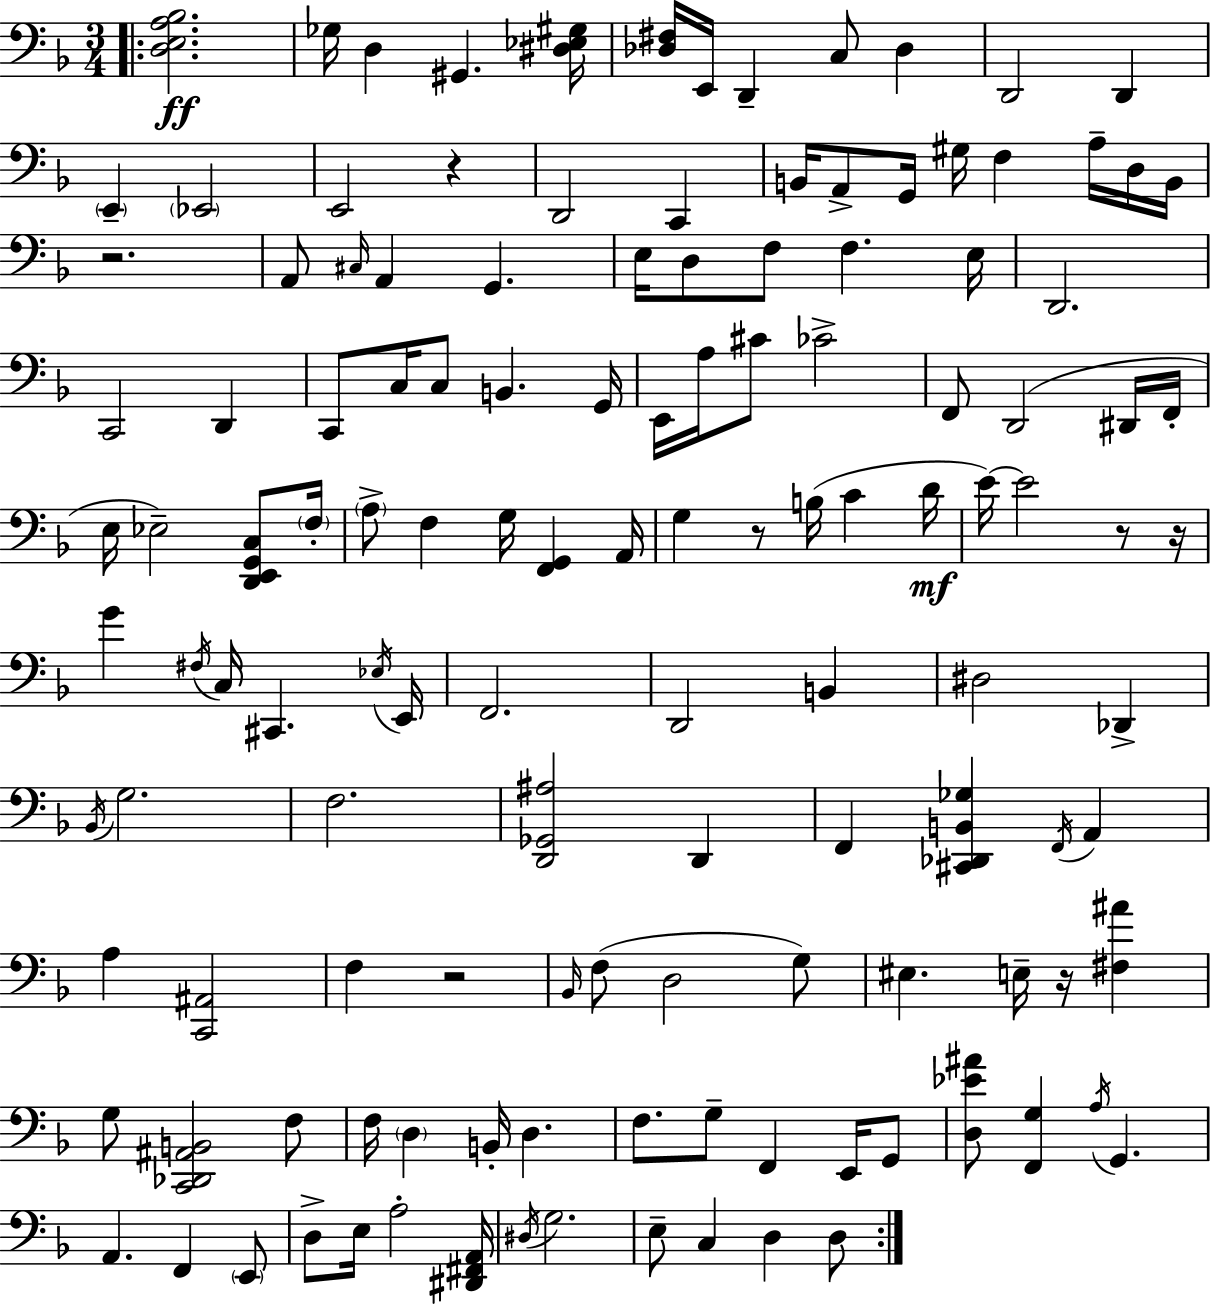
X:1
T:
M:3/4
L:1/8
K:Dm clef=bass
|: !ff![D,E,A,B,]6 | _G,/2 D,2 ^G,,3 [^D,_E,^G,]/2 | [_D,^F,]/2 E,,/2 !tenuto!=D,,2 C, _D,2 | D,,4 D,,2 |
!tenuto!E,,2 _E,,4 | E,,4 z2 | D,,4 C,,2 | =B,,/2 !accent!A,, G,,/2 ^G,/2 F,2 !tenuto!A,/2 D,/2 =B,,/2 |
z6 | A,, {^C,/2} A,,2 G,,3 | E,/2 D, F, F,3 E,/2 | D,,6 |
C,,4 D,,2 | C,, C,/2 C, =B,,3 G,,/2 | E,,/2 A,/2 ^C !accent!_C4 | F,, (D,,4 ^D,,/2 .F,,/2 |
E,/2 !tenuto!_E,4) [D,,=E,,G,,C,] .F,/2 | !accent!A, F,2 G,/2 [F,,G,,]2 A,,/2 | G,2 z (=B,/2 C2 !mf!D/2 | E/2-) E4 z z/2 |
G2 {/^F,/2} C,/2 ^C,,3 {/_E,/2} =E,,/2 | F,,6 | D,,4 =B,,2 | ^D,4 !accent!_D,,2 |
{/B,,/2} G,6 | F,6 | [D,,_G,,^A,]4 D,,2 | F,,2 [^C,,_D,,=B,,_G,]2 {/F,,/2} A,,2 |
A,2 [C,,^A,,]4 | F,2 z4 | {B,,/2} (F, D,4 G,) | ^E,3 !tenuto!=E,/2 z/2 [^F,^A]2 |
G, [C,,_D,,^A,,=B,,]4 F, | F,/2 D,2 .=B,,/2 D,3 | F,3/2 !tenuto!G, F,,2 E,,/2 G,, | [D,_E^A] [F,,G,]2 {/=A,/2} G,,3 |
A,,3 F,,2 E,, | !accent!D, E,/2 .A,4 [^D,,^F,,A,,]/2 | {/^D,/2} G,6 | !tenuto!E, C,2 D,2 D, :|